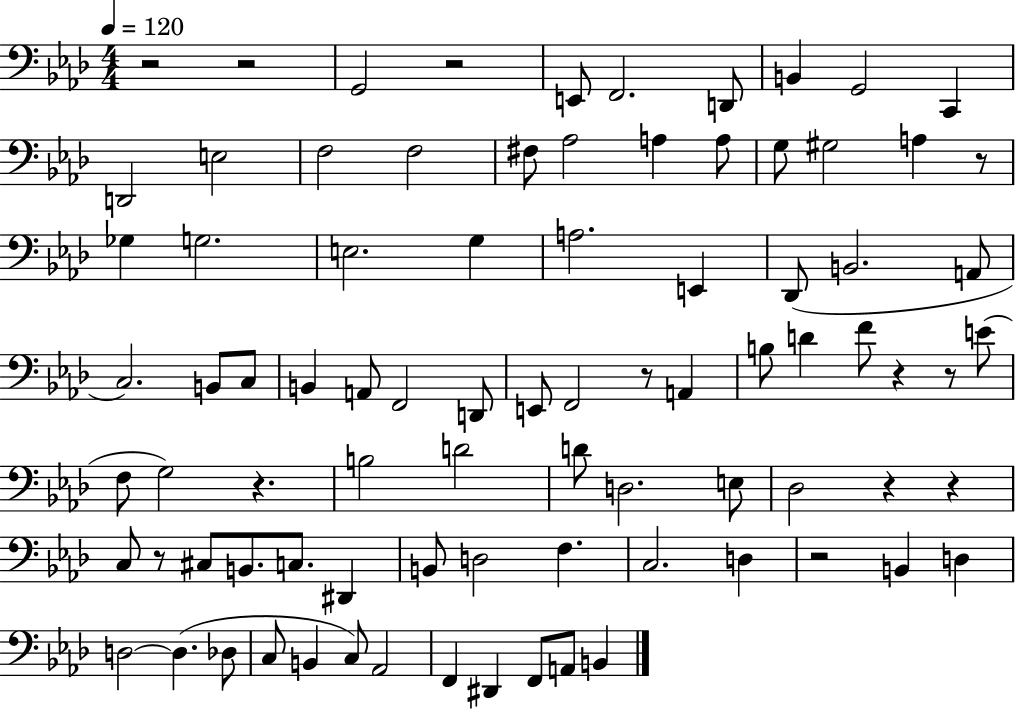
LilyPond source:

{
  \clef bass
  \numericTimeSignature
  \time 4/4
  \key aes \major
  \tempo 4 = 120
  r2 r2 | g,2 r2 | e,8 f,2. d,8 | b,4 g,2 c,4 | \break d,2 e2 | f2 f2 | fis8 aes2 a4 a8 | g8 gis2 a4 r8 | \break ges4 g2. | e2. g4 | a2. e,4 | des,8( b,2. a,8 | \break c2.) b,8 c8 | b,4 a,8 f,2 d,8 | e,8 f,2 r8 a,4 | b8 d'4 f'8 r4 r8 e'8( | \break f8 g2) r4. | b2 d'2 | d'8 d2. e8 | des2 r4 r4 | \break c8 r8 cis8 b,8. c8. dis,4 | b,8 d2 f4. | c2. d4 | r2 b,4 d4 | \break d2~ d4.( des8 | c8 b,4 c8) aes,2 | f,4 dis,4 f,8 a,8 b,4 | \bar "|."
}